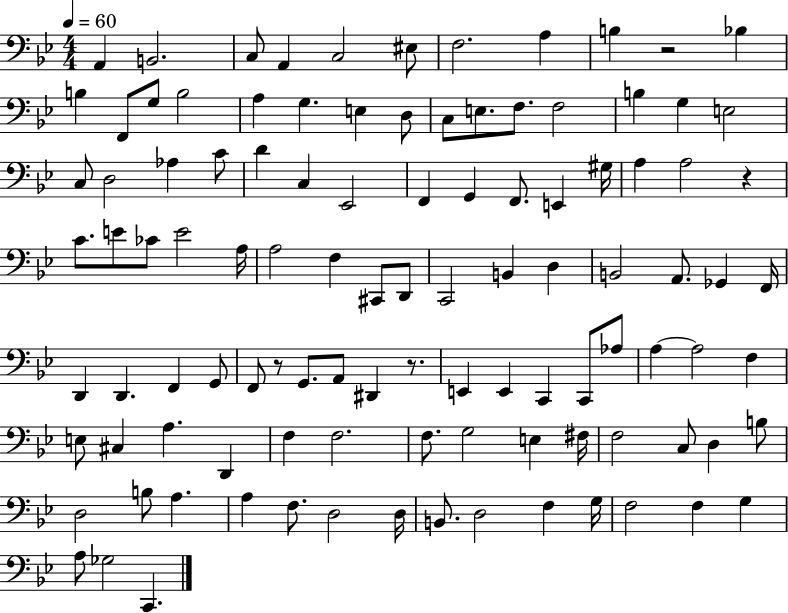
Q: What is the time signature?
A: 4/4